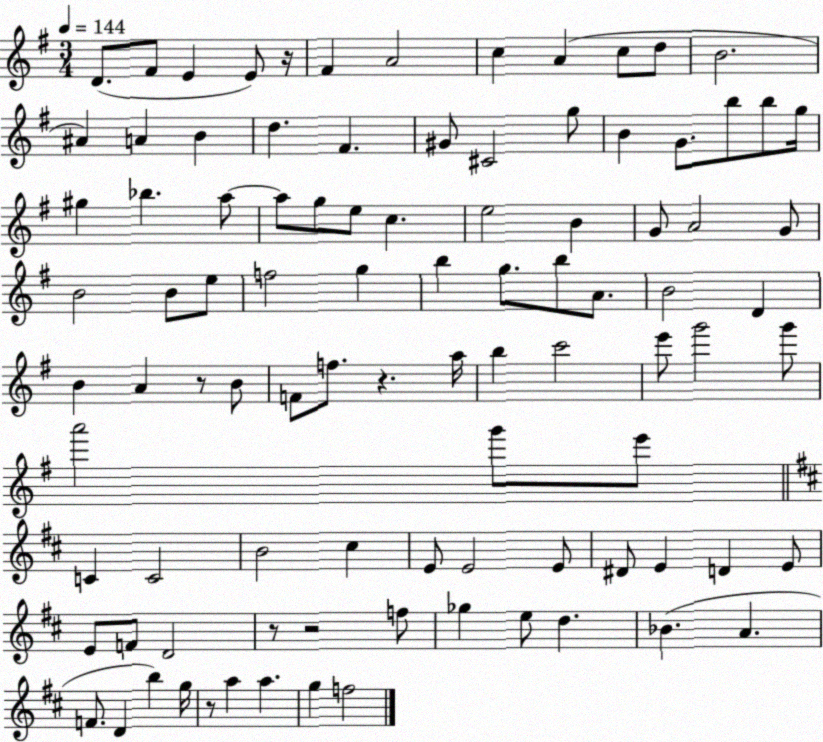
X:1
T:
M:3/4
L:1/8
Q:1/4=144
K:G
(D3/2 F E2 E) z/2 | F2 A4 | c2 (A2 c d | B6 |
^A2) =A2 B2 | d3 F3 | ^G ^C4 =g | B2 G3/2 b b g/2 |
^g2 _b3 a- | a g e c3 | e4 B2 | G A4 G |
B4 B e | =f4 g2 | b2 g3/2 b A3/2 | B4 D2 |
B2 A2 z B | =F =f3/2 z3 a/2 | b2 c'4 | e' g'4 g' |
a'4 g' e' ||
K:D
=C2 =C4 | B4 c2 | E E4 E | ^D E2 =D2 E |
E =F D4 | z z4 =f | _g2 e d3 | (_B3 A3 |
=F3/2 D2 b2) g/2 | z a2 a3 | g2 =f4 |]